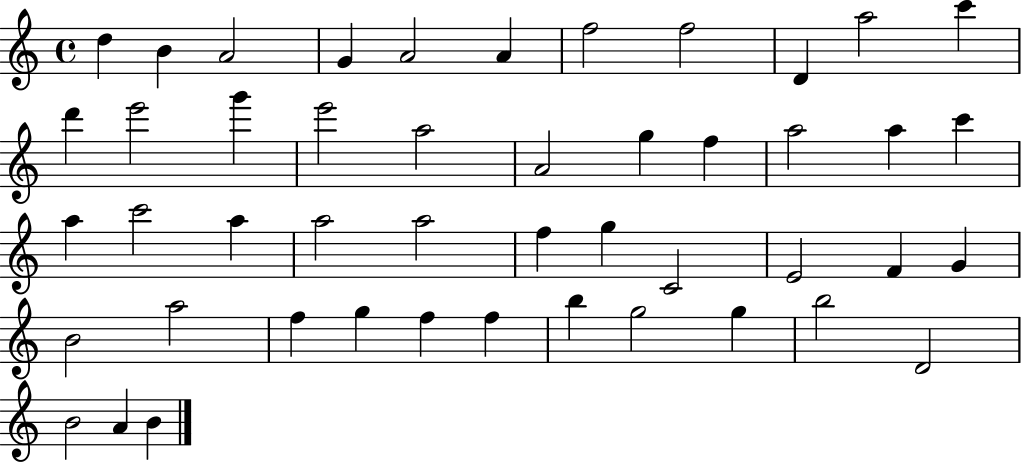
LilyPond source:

{
  \clef treble
  \time 4/4
  \defaultTimeSignature
  \key c \major
  d''4 b'4 a'2 | g'4 a'2 a'4 | f''2 f''2 | d'4 a''2 c'''4 | \break d'''4 e'''2 g'''4 | e'''2 a''2 | a'2 g''4 f''4 | a''2 a''4 c'''4 | \break a''4 c'''2 a''4 | a''2 a''2 | f''4 g''4 c'2 | e'2 f'4 g'4 | \break b'2 a''2 | f''4 g''4 f''4 f''4 | b''4 g''2 g''4 | b''2 d'2 | \break b'2 a'4 b'4 | \bar "|."
}